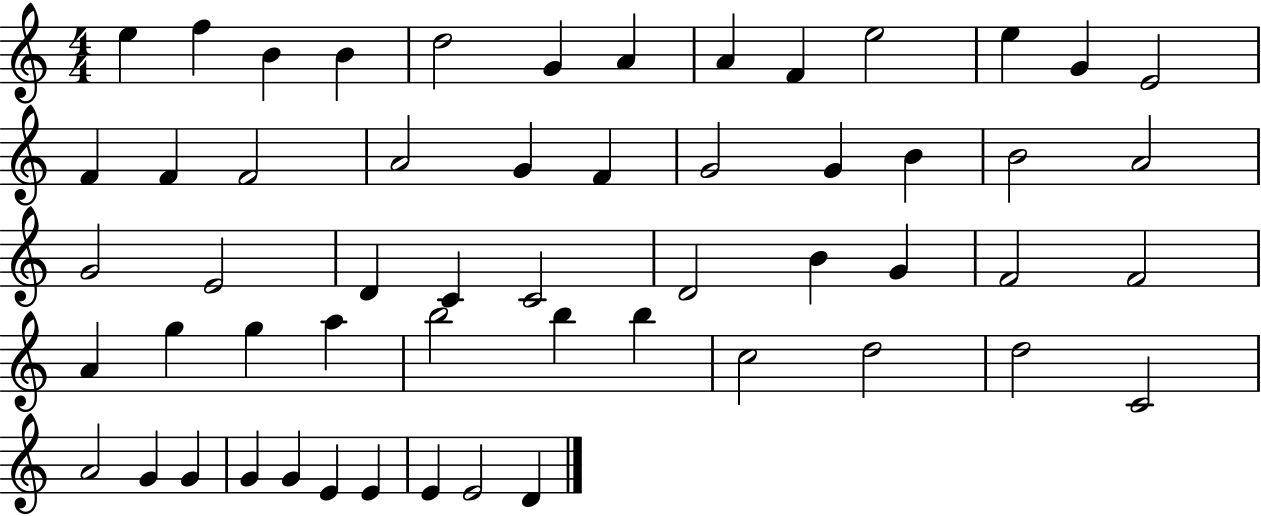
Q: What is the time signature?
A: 4/4